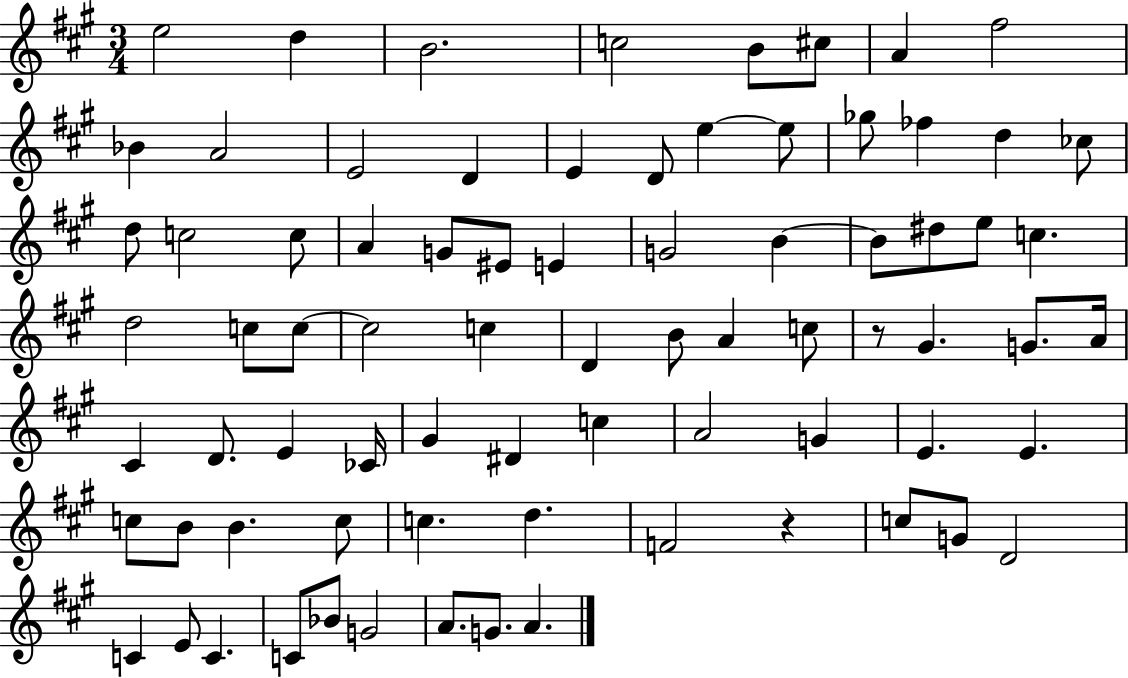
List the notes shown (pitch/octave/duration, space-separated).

E5/h D5/q B4/h. C5/h B4/e C#5/e A4/q F#5/h Bb4/q A4/h E4/h D4/q E4/q D4/e E5/q E5/e Gb5/e Fb5/q D5/q Cb5/e D5/e C5/h C5/e A4/q G4/e E#4/e E4/q G4/h B4/q B4/e D#5/e E5/e C5/q. D5/h C5/e C5/e C5/h C5/q D4/q B4/e A4/q C5/e R/e G#4/q. G4/e. A4/s C#4/q D4/e. E4/q Cb4/s G#4/q D#4/q C5/q A4/h G4/q E4/q. E4/q. C5/e B4/e B4/q. C5/e C5/q. D5/q. F4/h R/q C5/e G4/e D4/h C4/q E4/e C4/q. C4/e Bb4/e G4/h A4/e. G4/e. A4/q.